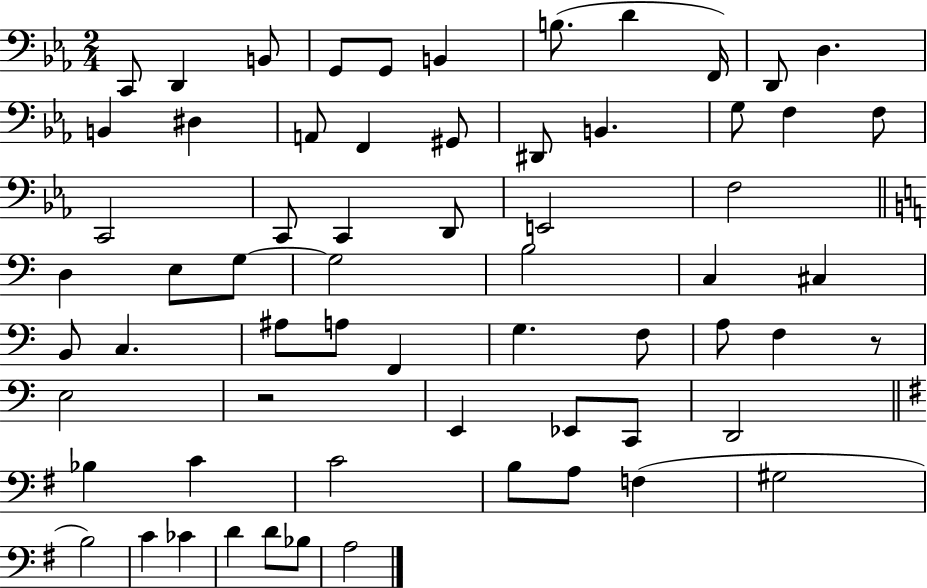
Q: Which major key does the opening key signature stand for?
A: Eb major